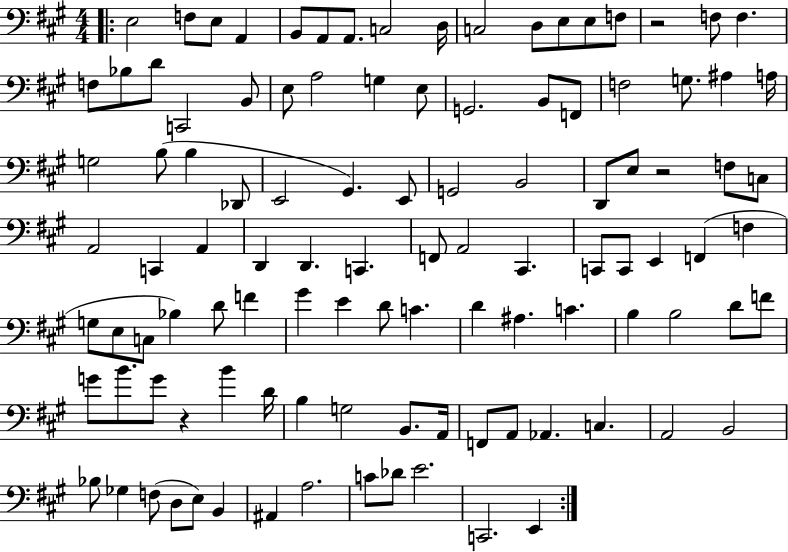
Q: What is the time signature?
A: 4/4